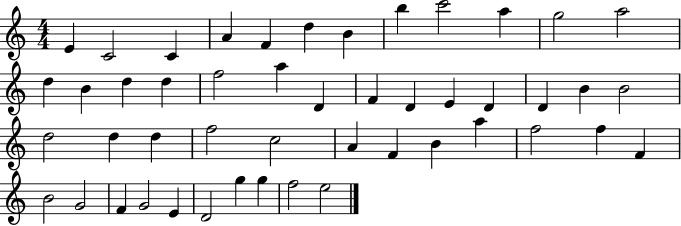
X:1
T:
M:4/4
L:1/8
K:C
E2 C4 C2 | A2 F2 d2 B2 | b2 c'4 a2 | g4 a4 |
d2 B2 d2 d2 | f4 a2 D2 | F2 D2 E2 D2 | D2 B2 B4 |
d4 d2 d2 | f4 c4 | A2 F2 B2 a2 | f4 f2 F2 |
B4 G4 | F2 G4 E2 | D4 g2 g2 | f4 e4 |]